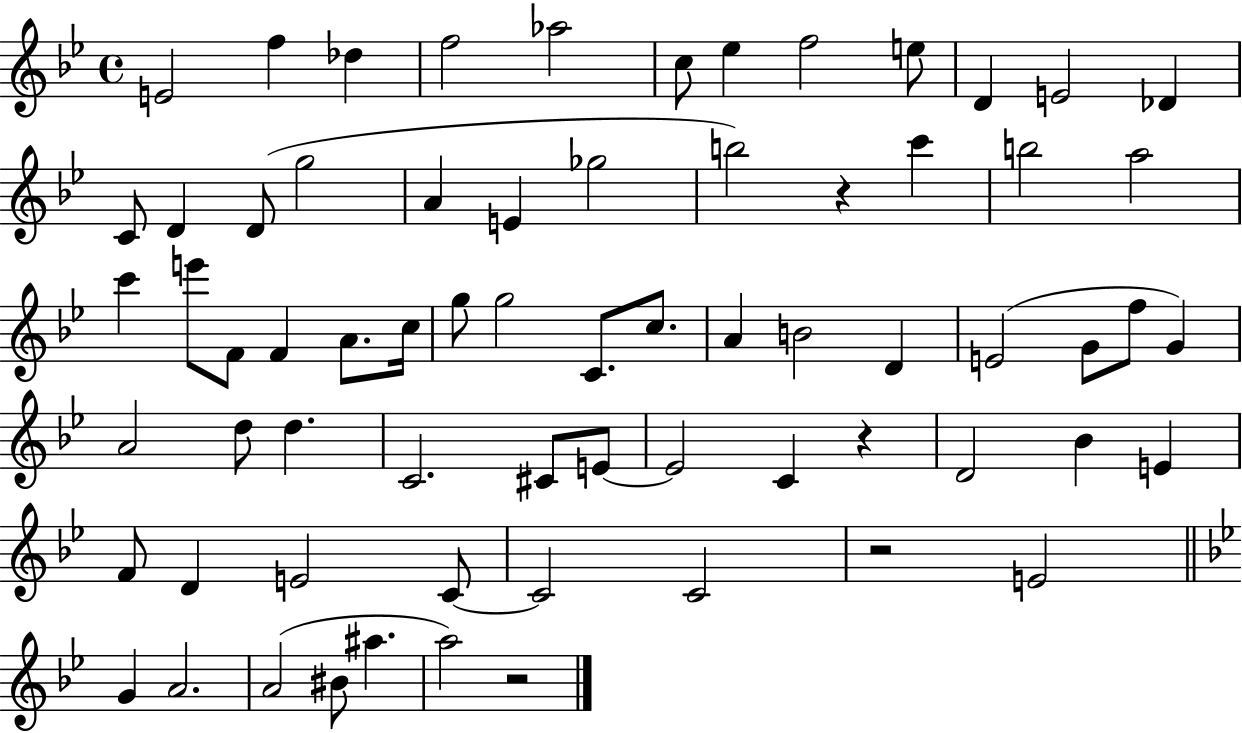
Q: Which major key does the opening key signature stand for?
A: Bb major